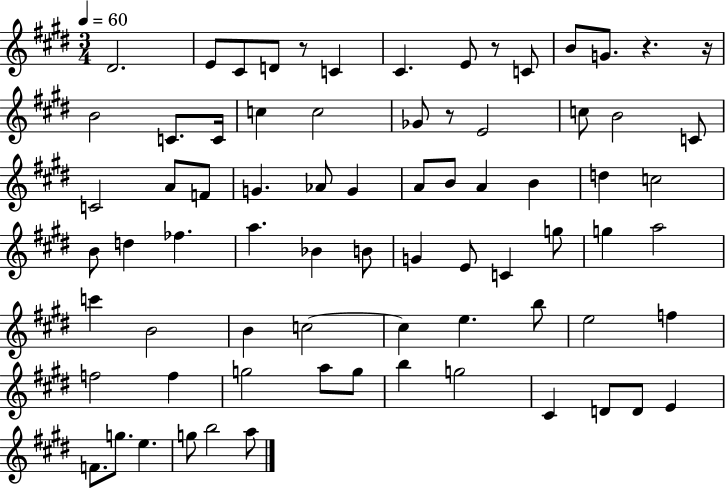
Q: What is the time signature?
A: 3/4